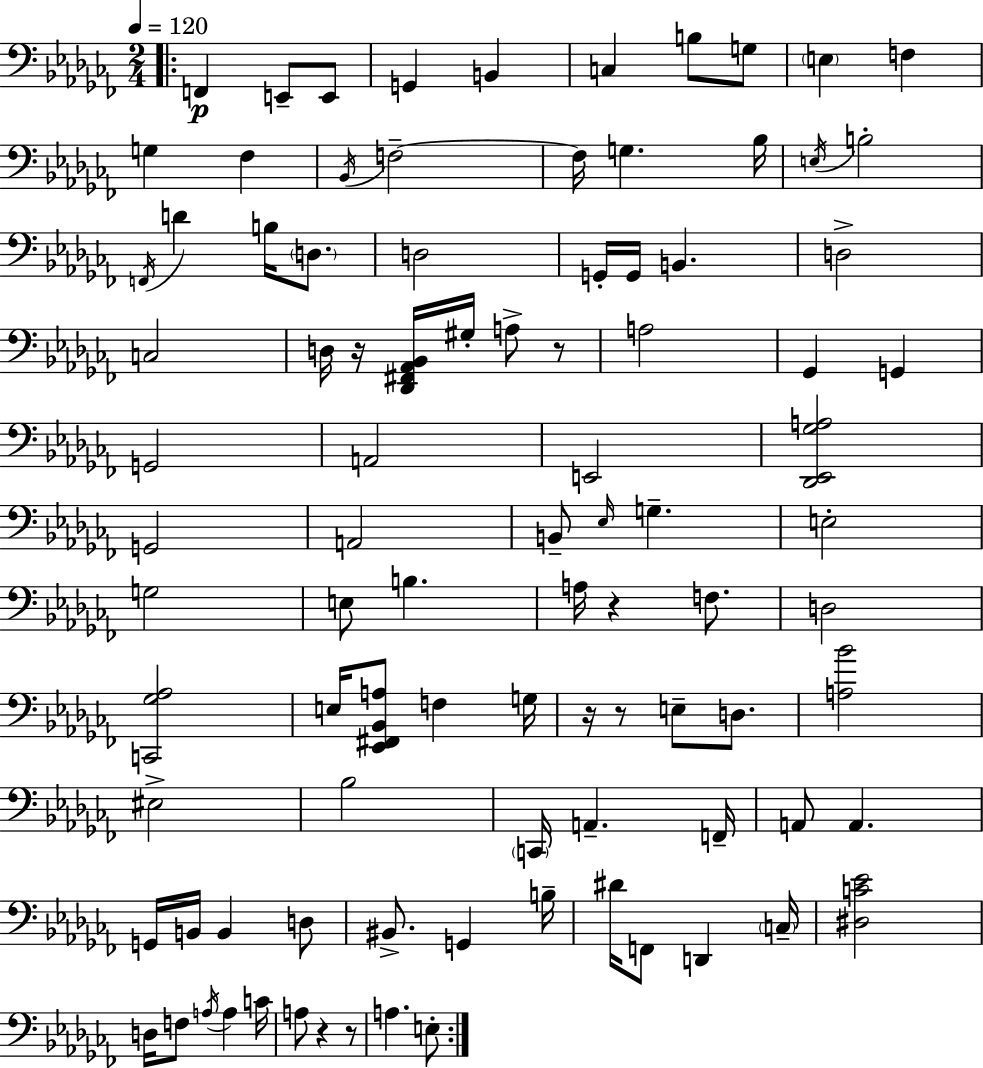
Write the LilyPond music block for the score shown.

{
  \clef bass
  \numericTimeSignature
  \time 2/4
  \key aes \minor
  \tempo 4 = 120
  \repeat volta 2 { \bar ".|:" f,4\p e,8-- e,8 | g,4 b,4 | c4 b8 g8 | \parenthesize e4 f4 | \break g4 fes4 | \acciaccatura { bes,16 } f2--~ | f16 g4. bes16 | \acciaccatura { e16 } b2-. | \break \acciaccatura { f,16 } d'4 b16 \parenthesize d8. | d2 | g,16-. g,16 b,4. | d2-> | \break c2 | d16 r16 <des, fis, aes, bes,>16 gis16-. a8-> r8 | a2 | ges,4 g,4 | \break g,2 | a,2 | e,2 | <des, ees, ges a>2 | \break g,2 | a,2 | b,8-- \grace { ees16 } g4.-- | e2-. | \break g2 | e8 b4. | a16 r4 f8. | d2 | \break <c, ges aes>2 | e16 <ees, fis, bes, a>8 f4 g16 | r16 r8 e8-- d8. | <a bes'>2 | \break eis2-> | bes2 | \parenthesize c,16 a,4.-- f,16-- | a,8 a,4. | \break g,16 b,16 b,4 d8 | bis,8.-> g,4 b16-- | dis'16 f,8 d,4 \parenthesize c16-- | <dis c' ees'>2 | \break d16 f8 \acciaccatura { a16 } a4 c'16 | a8 r4 r8 | a4. e8-. | }
}